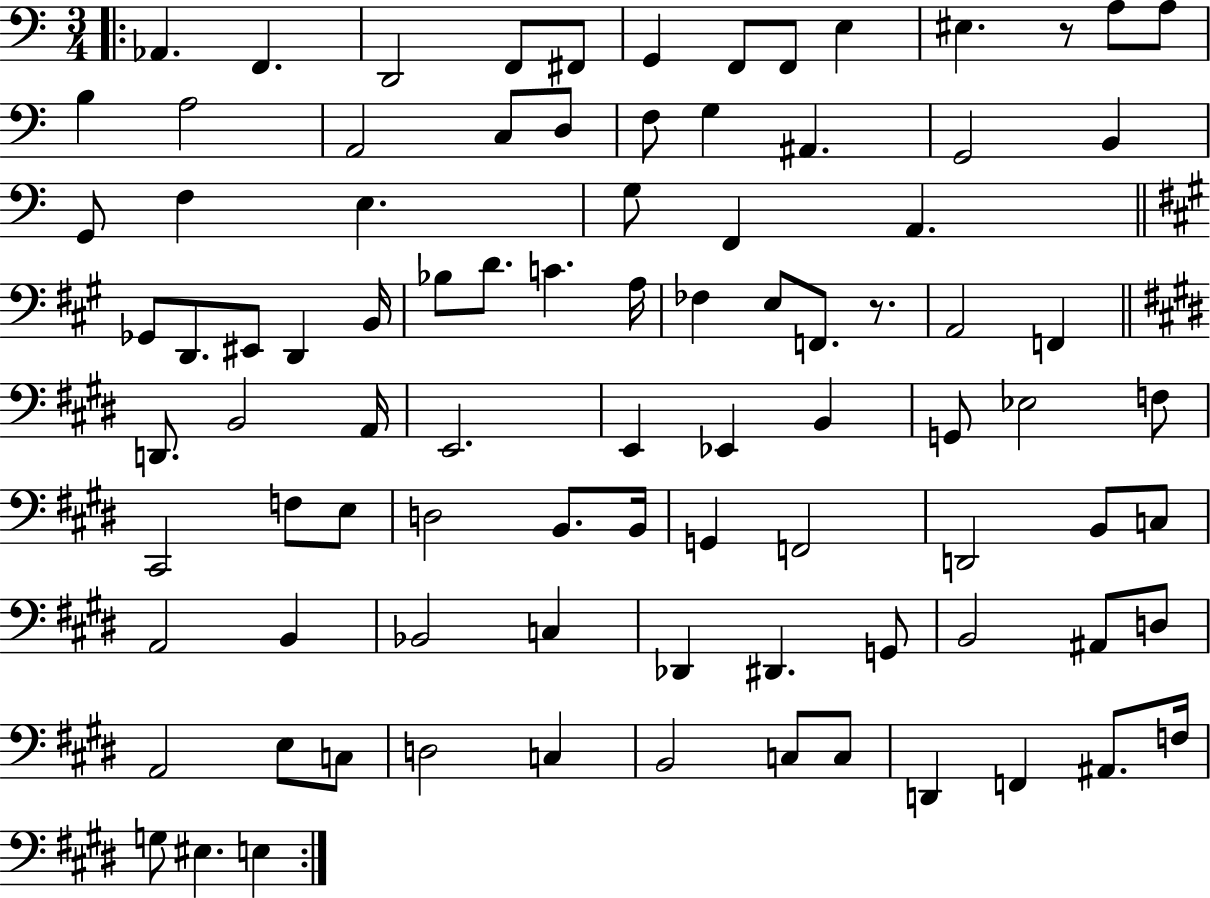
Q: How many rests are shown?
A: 2